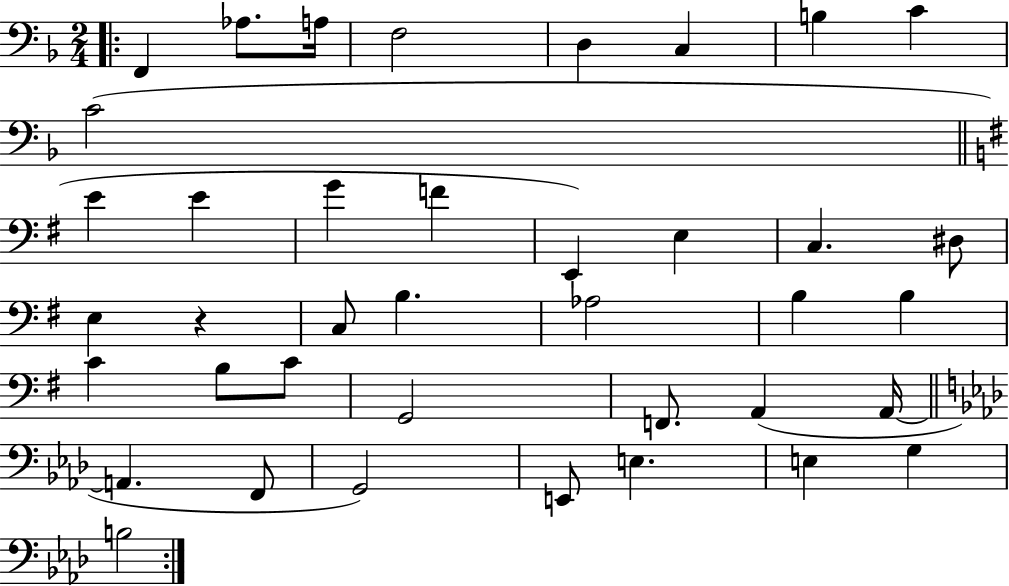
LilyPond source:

{
  \clef bass
  \numericTimeSignature
  \time 2/4
  \key f \major
  \repeat volta 2 { \bar ".|:" f,4 aes8. a16 | f2 | d4 c4 | b4 c'4 | \break c'2( | \bar "||" \break \key g \major e'4 e'4 | g'4 f'4 | e,4) e4 | c4. dis8 | \break e4 r4 | c8 b4. | aes2 | b4 b4 | \break c'4 b8 c'8 | g,2 | f,8. a,4( a,16~ | \bar "||" \break \key aes \major a,4. f,8 | g,2) | e,8 e4. | e4 g4 | \break b2 | }
}